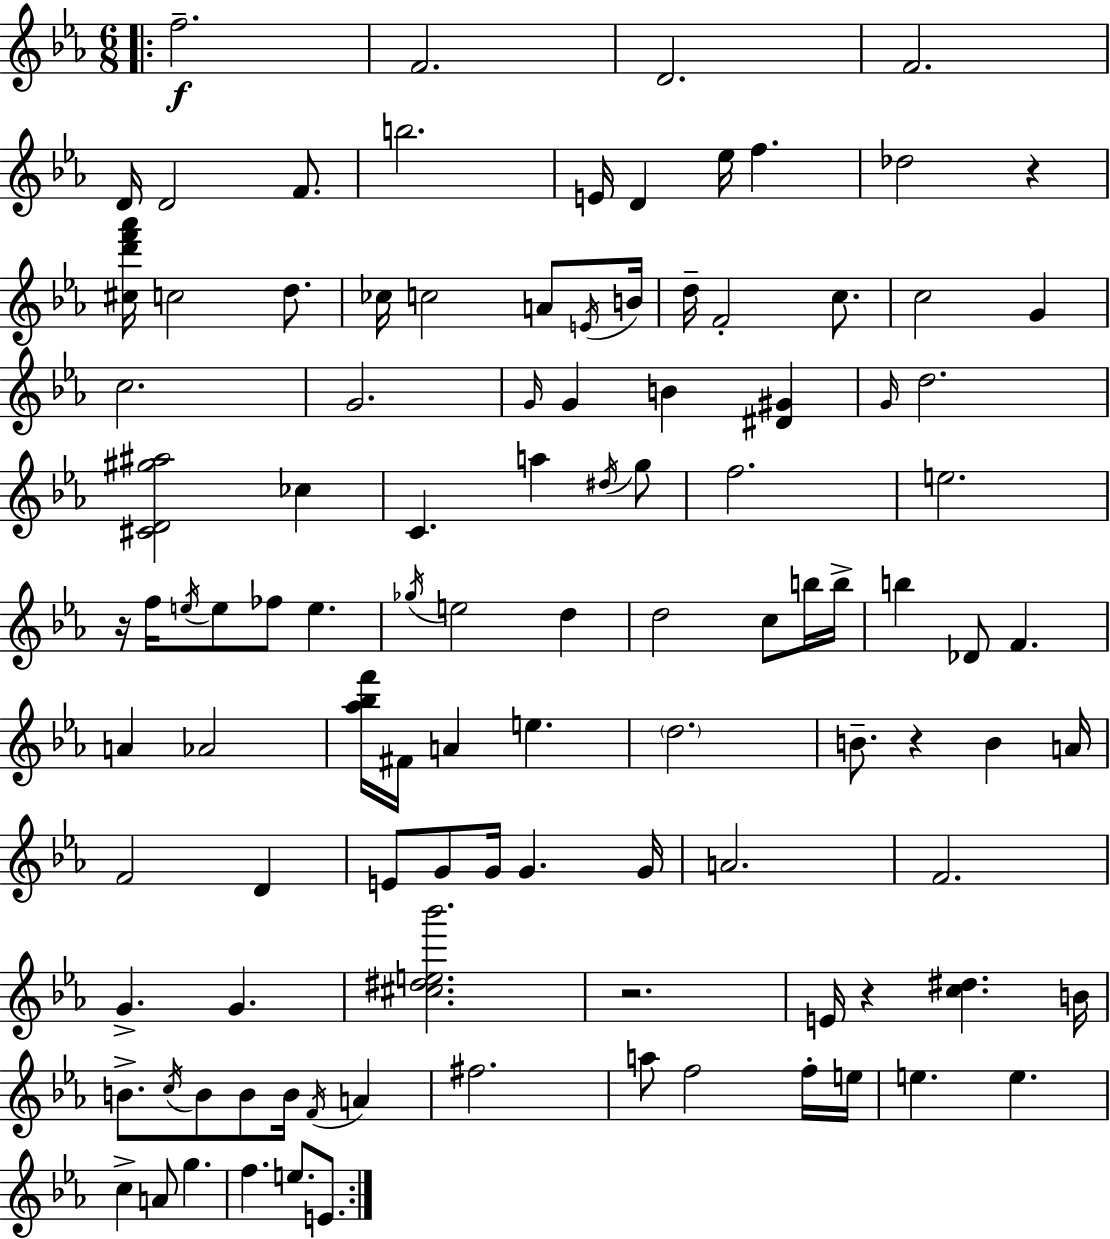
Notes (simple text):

F5/h. F4/h. D4/h. F4/h. D4/s D4/h F4/e. B5/h. E4/s D4/q Eb5/s F5/q. Db5/h R/q [C#5,D6,F6,Ab6]/s C5/h D5/e. Cb5/s C5/h A4/e {E4/s} B4/s D5/s F4/h C5/e. C5/h G4/q C5/h. G4/h. {G4/s} G4/q B4/q [D#4,G#4]/q {G4/s} D5/h. [C#4,D4,G#5,A#5]/h Cb5/q C4/q. A5/q {D#5/s} G5/e F5/h. E5/h. R/s F5/s {E5/s} E5/e Fb5/e E5/q. {Gb5/s} E5/h D5/q D5/h C5/e B5/s B5/s B5/q Db4/e F4/q. A4/q Ab4/h [Ab5,Bb5,F6]/s F#4/s A4/q E5/q. D5/h. B4/e. R/q B4/q A4/s F4/h D4/q E4/e G4/e G4/s G4/q. G4/s A4/h. F4/h. G4/q. G4/q. [C#5,D#5,E5,Bb6]/h. R/h. E4/s R/q [C5,D#5]/q. B4/s B4/e. {C5/s} B4/e B4/e B4/s {F4/s} A4/q F#5/h. A5/e F5/h F5/s E5/s E5/q. E5/q. C5/q A4/e G5/q. F5/q. E5/e. E4/e.